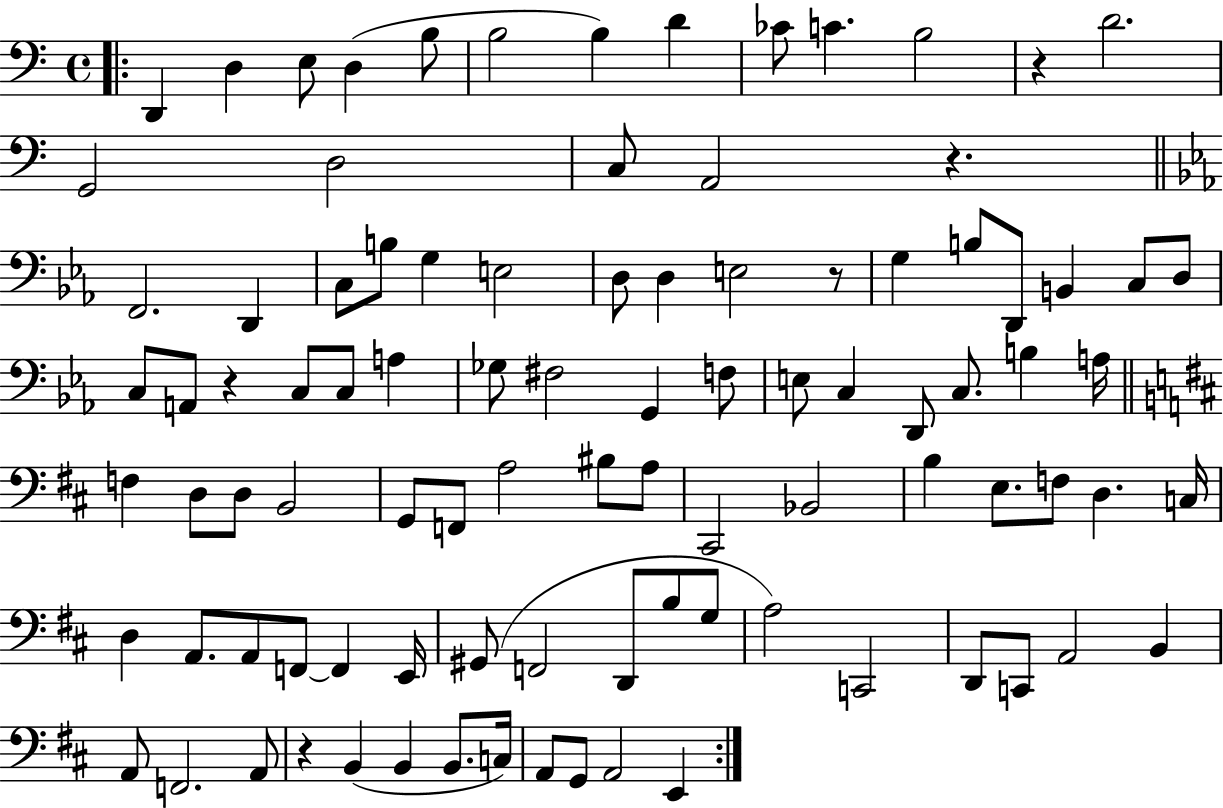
{
  \clef bass
  \time 4/4
  \defaultTimeSignature
  \key c \major
  \repeat volta 2 { \bar ".|:" d,4 d4 e8 d4( b8 | b2 b4) d'4 | ces'8 c'4. b2 | r4 d'2. | \break g,2 d2 | c8 a,2 r4. | \bar "||" \break \key ees \major f,2. d,4 | c8 b8 g4 e2 | d8 d4 e2 r8 | g4 b8 d,8 b,4 c8 d8 | \break c8 a,8 r4 c8 c8 a4 | ges8 fis2 g,4 f8 | e8 c4 d,8 c8. b4 a16 | \bar "||" \break \key d \major f4 d8 d8 b,2 | g,8 f,8 a2 bis8 a8 | cis,2 bes,2 | b4 e8. f8 d4. c16 | \break d4 a,8. a,8 f,8~ f,4 e,16 | gis,8( f,2 d,8 b8 g8 | a2) c,2 | d,8 c,8 a,2 b,4 | \break a,8 f,2. a,8 | r4 b,4( b,4 b,8. c16) | a,8 g,8 a,2 e,4 | }
}